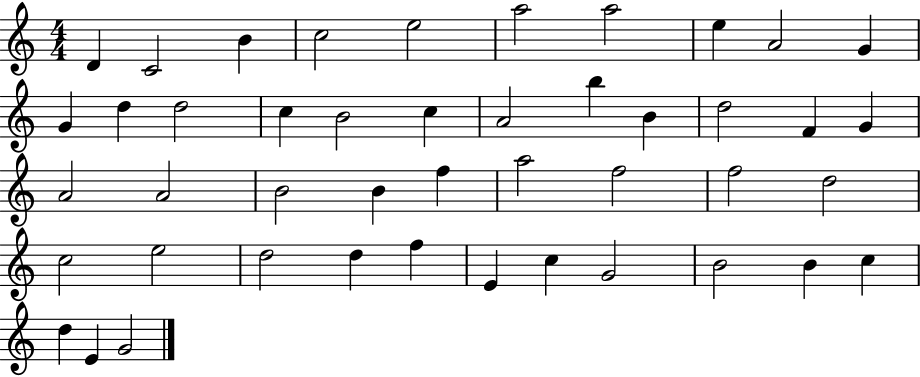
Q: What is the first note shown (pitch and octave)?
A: D4